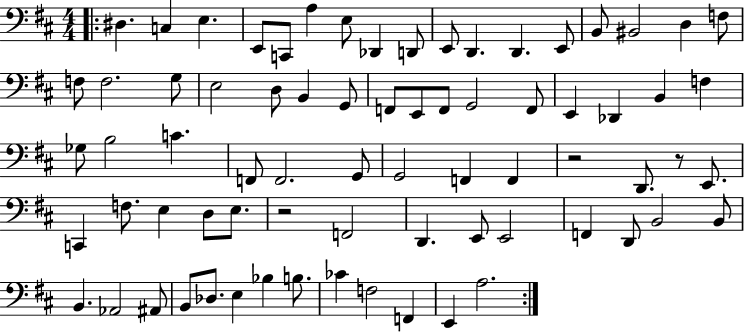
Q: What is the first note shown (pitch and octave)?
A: D#3